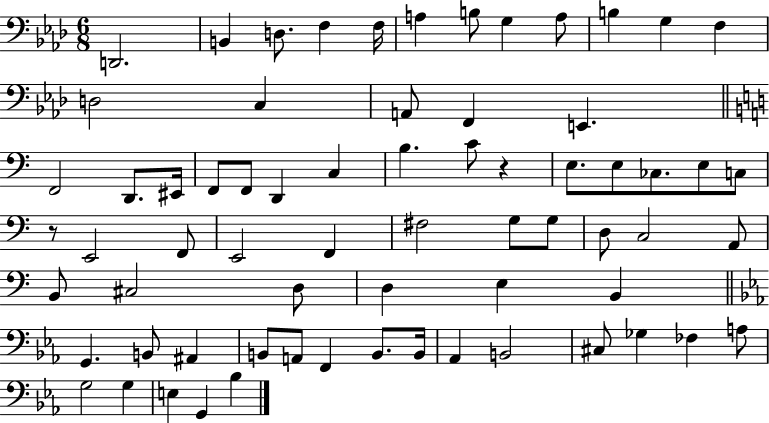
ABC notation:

X:1
T:
M:6/8
L:1/8
K:Ab clef=bass
=D,,6 | =B,,2 =D,3/2 F,2 F,/2 | =A,2 =B, G,2 =A, | =B,2 G,2 F,2 |
=D,4 C,2 | =A,, F,,2 =E,,3 ||
K:Am clef=bass
F,,4 D,,3/2 ^E,,/2 | F,, F,, D,,2 C,2 | B,3 C z2 | E,3/2 E, _C,3/2 E, =C, |
z E,,4 F,, | E,,4 F,,2 | ^F,4 G, G, | D, C,4 A,, |
B,, ^C,4 D, | D,2 E,2 B,,2 ||
K:Eb clef=bass
G,,3 =B,, ^A,,2 | =B,, =A,, F,,2 =B,,3/2 =B,,/2 | A,,2 =B,,4 | ^C, _G,2 _F,2 =A, |
G,4 G,2 | =E,2 G,,2 B,2 |]